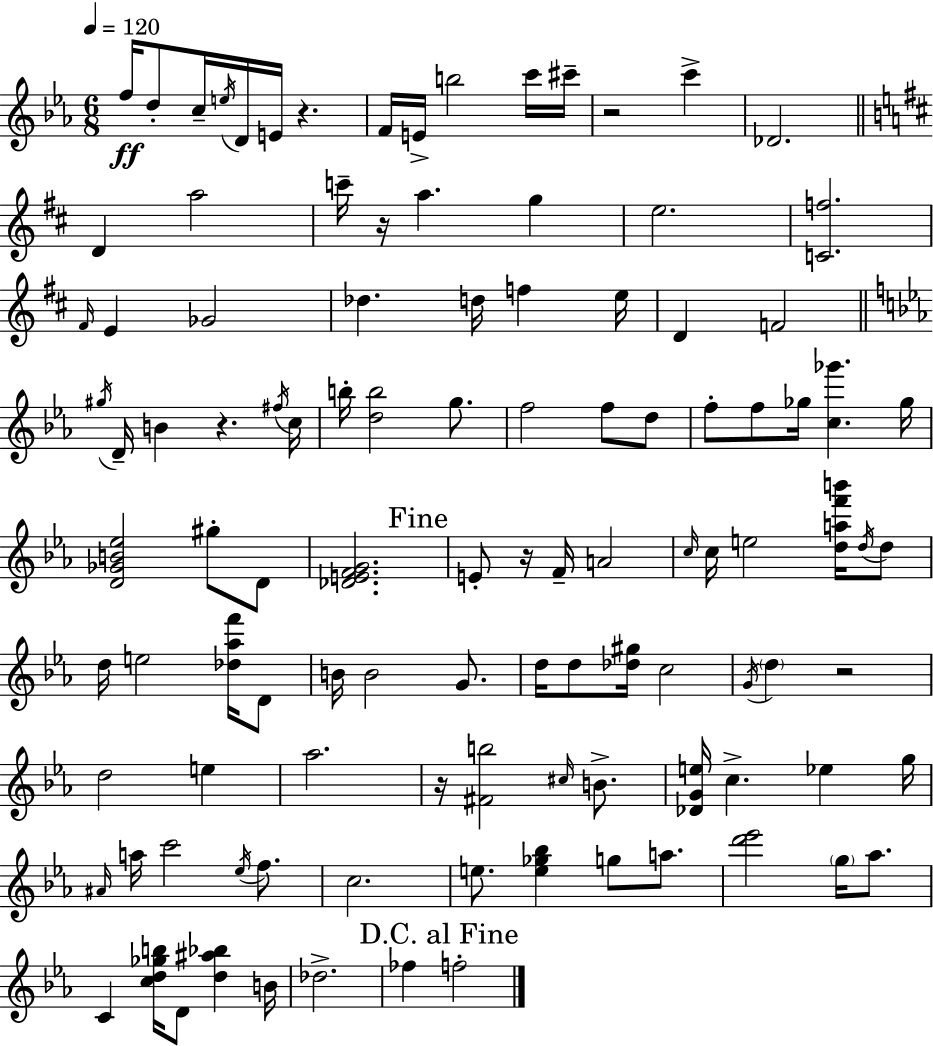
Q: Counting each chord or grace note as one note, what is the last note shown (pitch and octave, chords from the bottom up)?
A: F5